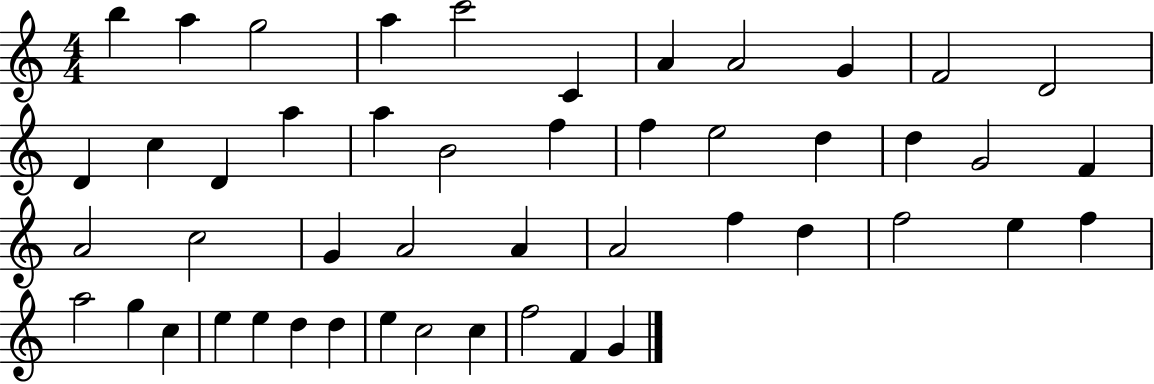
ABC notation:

X:1
T:
M:4/4
L:1/8
K:C
b2 a2 g4 | a2 c'4 C2 | A2 A4 G2 | F4 D4 |
D2 c2 D2 a2 | a2 B4 f2 | f2 e4 d2 | d2 G4 F2 |
A4 c4 | G2 A4 A2 | A4 f2 d2 | f4 e2 f2 |
a4 g2 c2 | e2 e2 d2 d2 | e2 c4 c2 | f4 F2 G2 |]